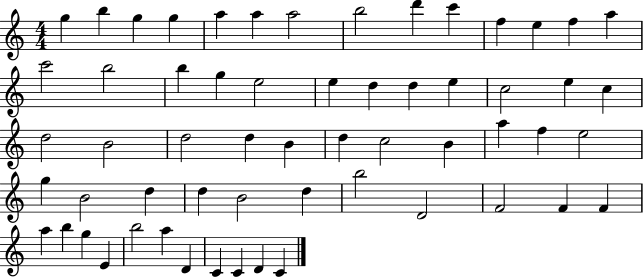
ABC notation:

X:1
T:
M:4/4
L:1/8
K:C
g2 b2 g2 g2 | a2 a2 a4 | b4 d'2 c'2 | f2 e2 f2 a2 |
c'4 b4 | b2 g2 e4 | e2 d2 d2 e2 | c4 e2 c2 |
d4 B4 | d4 d2 B2 | d2 c4 B2 | a2 f2 e4 |
g2 B4 d2 | d2 B4 d2 | b4 D4 | F4 F2 F2 |
a2 b2 g2 E2 | b4 a2 D2 | C2 C2 D2 C2 |]